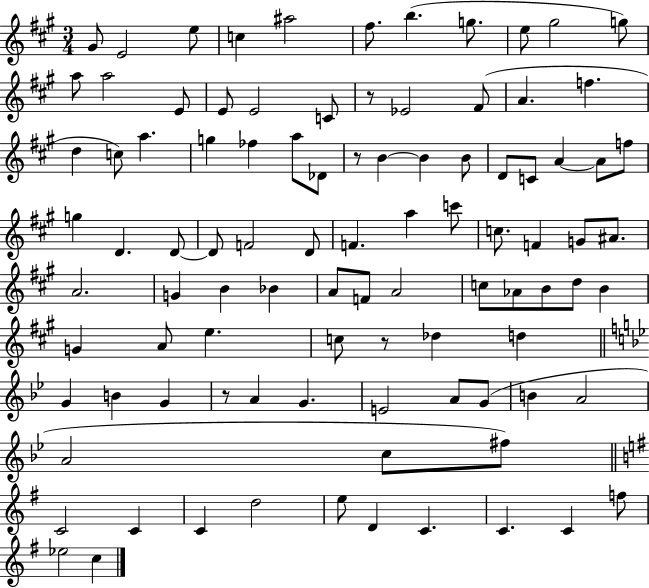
X:1
T:
M:3/4
L:1/8
K:A
G E4 e | =c2 ^a4 | f3/2 (b3 =g3/2 | e g4 =g) |
a a4 E | E E4 =C | z _E4 (F | A3 =f3 |
d2 =c) a3 | =g2 _f2 a _D | z B2- B2 B | D =C A2- A =f |
=g2 D3 D- | D =F4 D | =F3 a2 =c' | =c3/2 =F2 =G ^A3/2 |
A6 | =G2 B2 _B2 | A =F A4 | =c _A B d B2 |
=G2 A e3 | =c z _d2 =d2 ||
K:Bb
G2 =B2 G2 | z A2 G3 | =E4 A (G | =B2 A4 |
A4 c ^f) ||
K:G
C4 C2 | C2 d4 | e D2 C3 | C3 C2 =f |
_e4 c2 |]